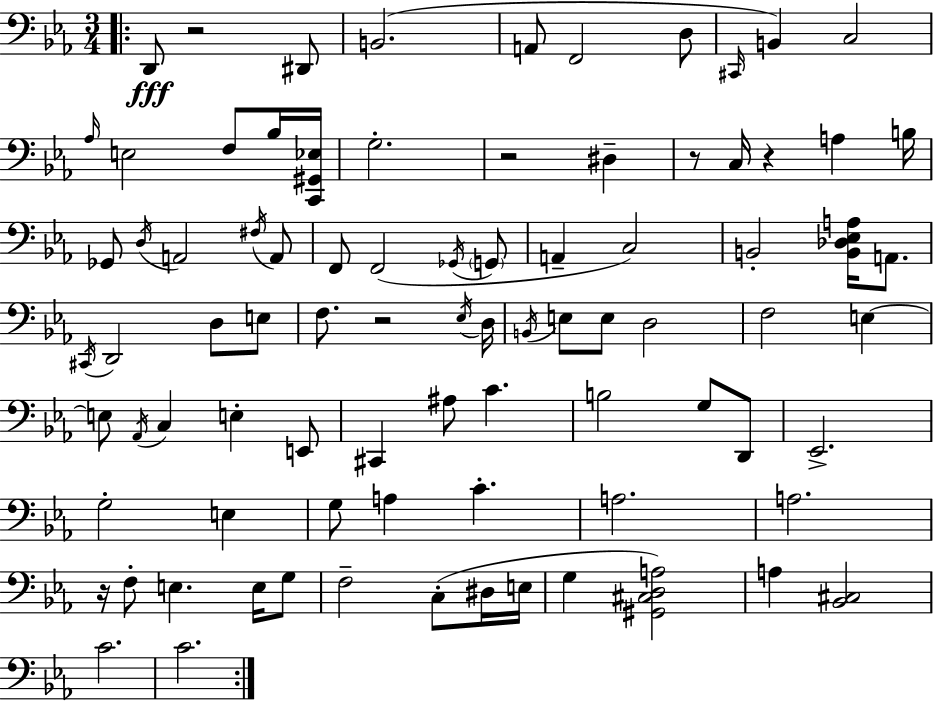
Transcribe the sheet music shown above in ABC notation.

X:1
T:
M:3/4
L:1/8
K:Eb clef=bass
|: !fff!D,, z4 ^D,, | (=B,,6 | =A,, F,,4 D, | {^C,,/2} =B,,2) =C,4 |
{A,/2} =E,4 F, B,/2 [C,,^G,,_E,]/2 | .G,6 | z4 !tenuto!^D,2 | z C,/2 z2 =A,2 =B,/2 |
_G,, {/D,/2} =A,,4 {/^F,/2} =A,, | F,, (F,,4 {/_G,,/2} =G,, | !tenuto!=A,,2 C,4) | .=B,,4 [=B,,_D,E,=A,]/2 =A,,3/2 |
{/^C,,/2} D,,4 D, =E, | F,3/2 z4 {/E,/2} D,/2 | {/=B,,/2} =E, =E, D,4 | F,4 =E,2- |
=E, {/A,,/2} C,2 .=E,2 =E,, | ^C,,2 ^A, =C3 | =B,4 G, D,, | !accent!E,,6 |
.G,4 =E,2 | G, =A,2 .C3 | =A,6 | =A,6 |
z/2 .F, =E,3 =E,/2 G, | !tenuto!F,4 (.C, ^D,/2 =E,/2 | G,2 [^G,,^C,D,=A,]4) | =A,2 [B,,^C,]4 |
C6 | C6 :|